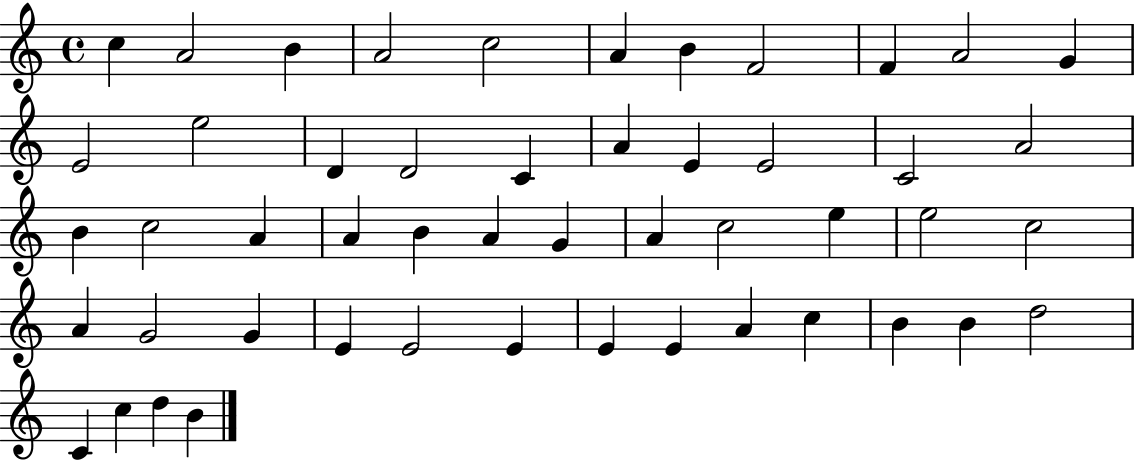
C5/q A4/h B4/q A4/h C5/h A4/q B4/q F4/h F4/q A4/h G4/q E4/h E5/h D4/q D4/h C4/q A4/q E4/q E4/h C4/h A4/h B4/q C5/h A4/q A4/q B4/q A4/q G4/q A4/q C5/h E5/q E5/h C5/h A4/q G4/h G4/q E4/q E4/h E4/q E4/q E4/q A4/q C5/q B4/q B4/q D5/h C4/q C5/q D5/q B4/q